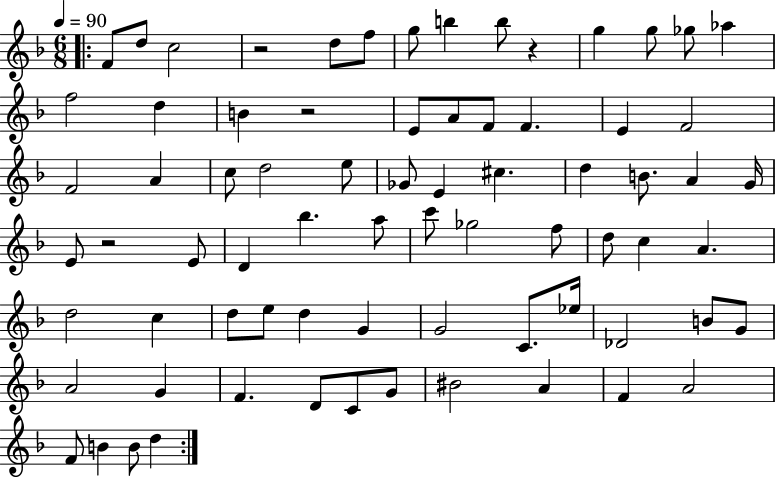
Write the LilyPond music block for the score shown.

{
  \clef treble
  \numericTimeSignature
  \time 6/8
  \key f \major
  \tempo 4 = 90
  \repeat volta 2 { \bar ".|:" f'8 d''8 c''2 | r2 d''8 f''8 | g''8 b''4 b''8 r4 | g''4 g''8 ges''8 aes''4 | \break f''2 d''4 | b'4 r2 | e'8 a'8 f'8 f'4. | e'4 f'2 | \break f'2 a'4 | c''8 d''2 e''8 | ges'8 e'4 cis''4. | d''4 b'8. a'4 g'16 | \break e'8 r2 e'8 | d'4 bes''4. a''8 | c'''8 ges''2 f''8 | d''8 c''4 a'4. | \break d''2 c''4 | d''8 e''8 d''4 g'4 | g'2 c'8. ees''16 | des'2 b'8 g'8 | \break a'2 g'4 | f'4. d'8 c'8 g'8 | bis'2 a'4 | f'4 a'2 | \break f'8 b'4 b'8 d''4 | }
}